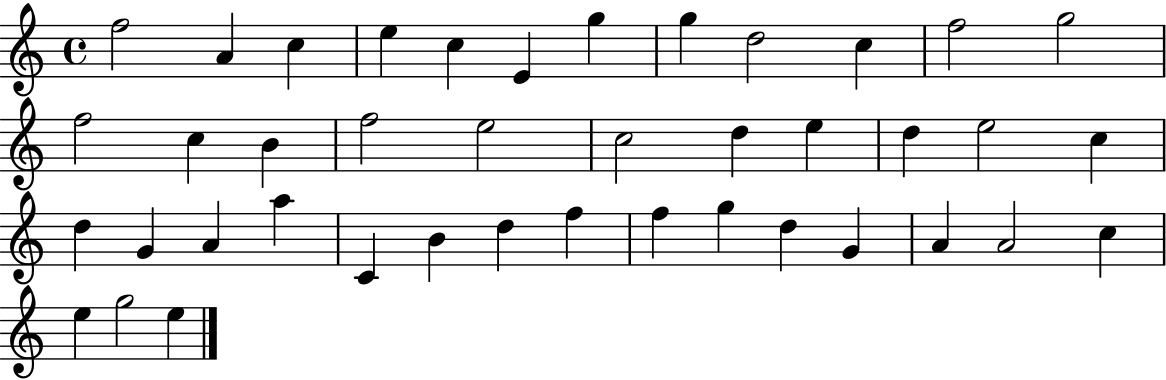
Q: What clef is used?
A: treble